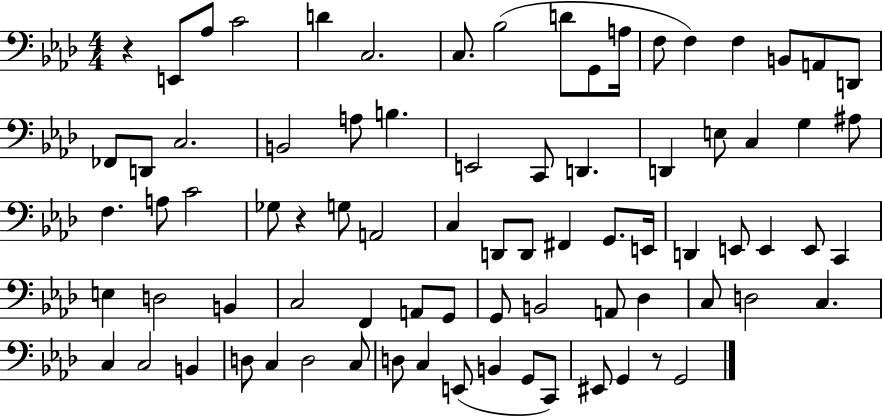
R/q E2/e Ab3/e C4/h D4/q C3/h. C3/e. Bb3/h D4/e G2/e A3/s F3/e F3/q F3/q B2/e A2/e D2/e Fb2/e D2/e C3/h. B2/h A3/e B3/q. E2/h C2/e D2/q. D2/q E3/e C3/q G3/q A#3/e F3/q. A3/e C4/h Gb3/e R/q G3/e A2/h C3/q D2/e D2/e F#2/q G2/e. E2/s D2/q E2/e E2/q E2/e C2/q E3/q D3/h B2/q C3/h F2/q A2/e G2/e G2/e B2/h A2/e Db3/q C3/e D3/h C3/q. C3/q C3/h B2/q D3/e C3/q D3/h C3/e D3/e C3/q E2/e B2/q G2/e C2/e E#2/e G2/q R/e G2/h